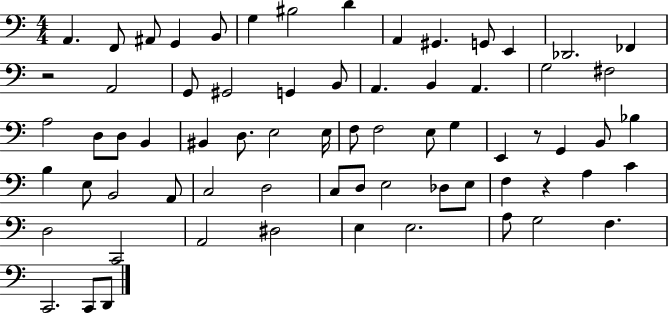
A2/q. F2/e A#2/e G2/q B2/e G3/q B#3/h D4/q A2/q G#2/q. G2/e E2/q Db2/h. Fb2/q R/h A2/h G2/e G#2/h G2/q B2/e A2/q. B2/q A2/q. G3/h F#3/h A3/h D3/e D3/e B2/q B#2/q D3/e. E3/h E3/s F3/e F3/h E3/e G3/q E2/q R/e G2/q B2/e Bb3/q B3/q E3/e B2/h A2/e C3/h D3/h C3/e D3/e E3/h Db3/e E3/e F3/q R/q A3/q C4/q D3/h C2/h A2/h D#3/h E3/q E3/h. A3/e G3/h F3/q. C2/h. C2/e D2/e